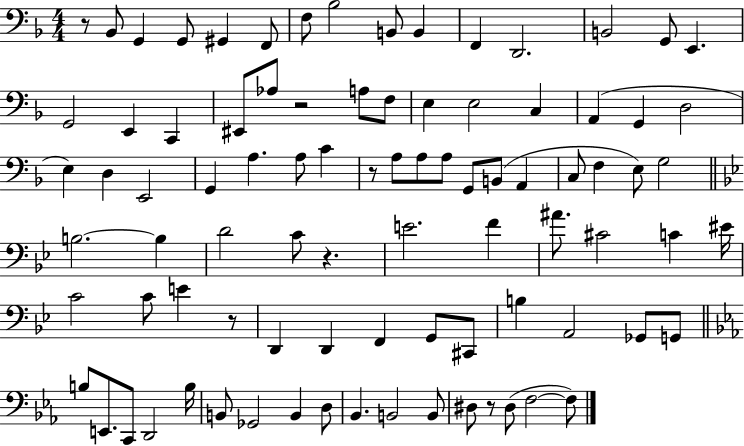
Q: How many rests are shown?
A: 6